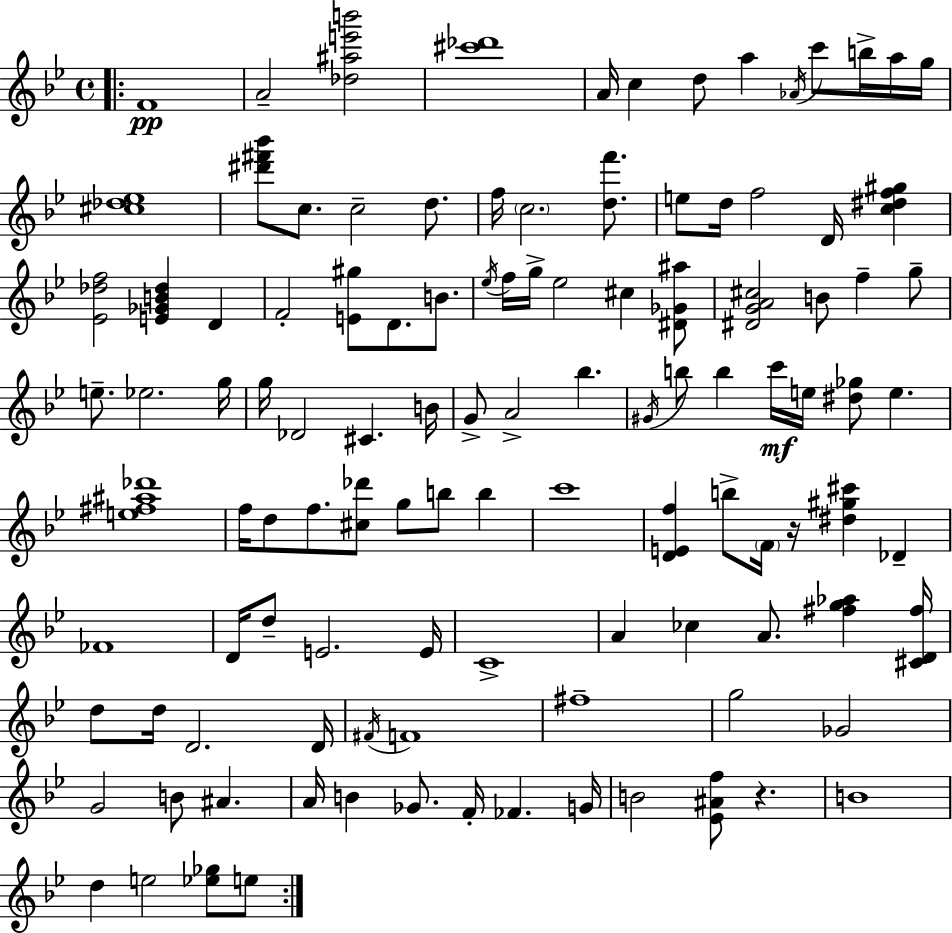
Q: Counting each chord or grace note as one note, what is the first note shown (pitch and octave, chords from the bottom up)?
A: F4